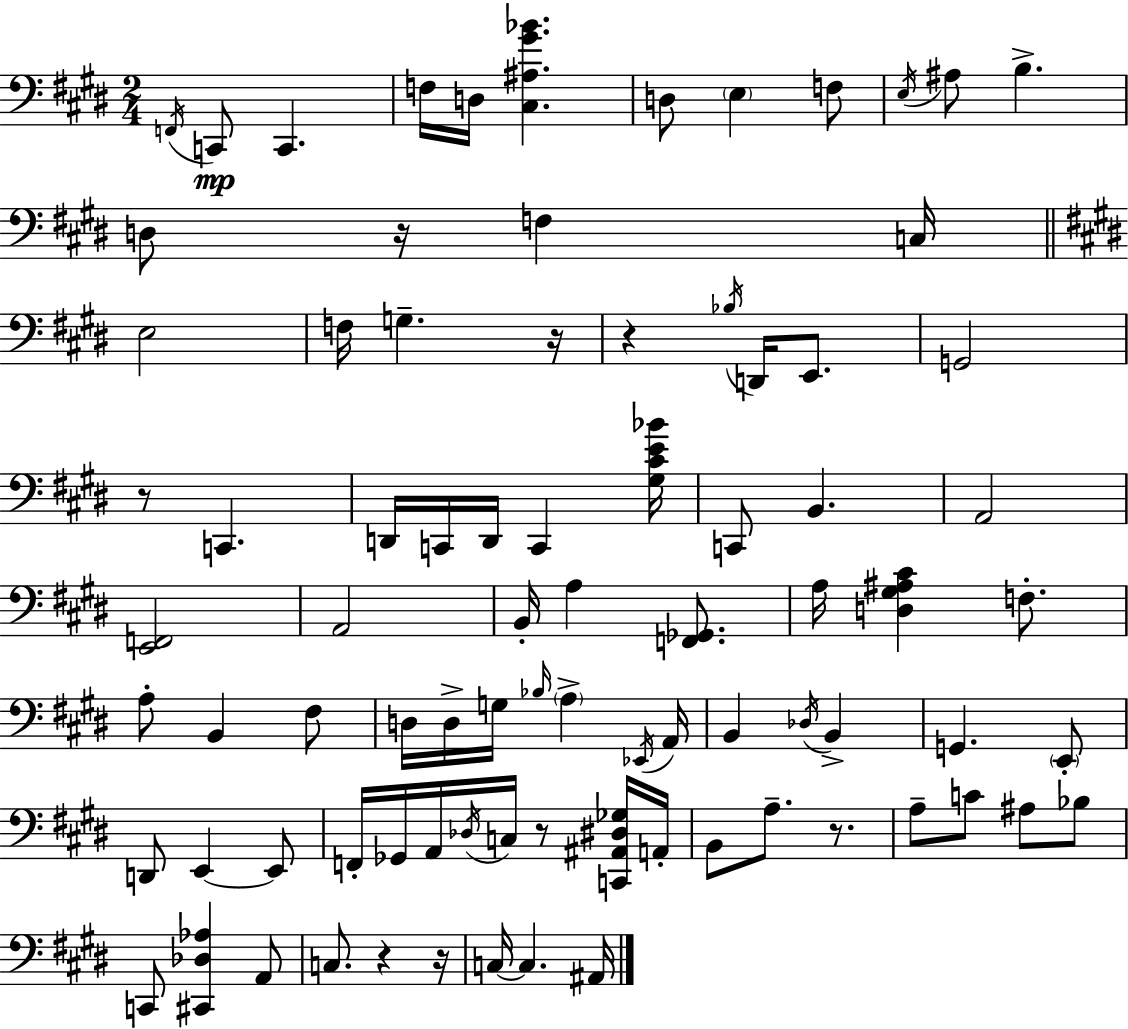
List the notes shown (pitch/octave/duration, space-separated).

{F2/s} C2/e C2/q. F3/s D3/s [C#3,A#3,G#4,Bb4]/q. D3/e E3/q F3/e {E3/s} A#3/e B3/q. D3/e R/s F3/q C3/s E3/h F3/s G3/q. R/s R/q {Bb3/s} D2/s E2/e. G2/h R/e C2/q. D2/s C2/s D2/s C2/q [G#3,C#4,E4,Bb4]/s C2/e B2/q. A2/h [E2,F2]/h A2/h B2/s A3/q [F2,Gb2]/e. A3/s [D3,G#3,A#3,C#4]/q F3/e. A3/e B2/q F#3/e D3/s D3/s G3/s {Bb3/s} A3/q {Eb2/s} A2/s B2/q {Db3/s} B2/q G2/q. E2/e D2/e E2/q E2/e F2/s Gb2/s A2/s {Db3/s} C3/s R/e [C2,A#2,D#3,Gb3]/s A2/s B2/e A3/e. R/e. A3/e C4/e A#3/e Bb3/e C2/e [C#2,Db3,Ab3]/q A2/e C3/e. R/q R/s C3/s C3/q. A#2/s